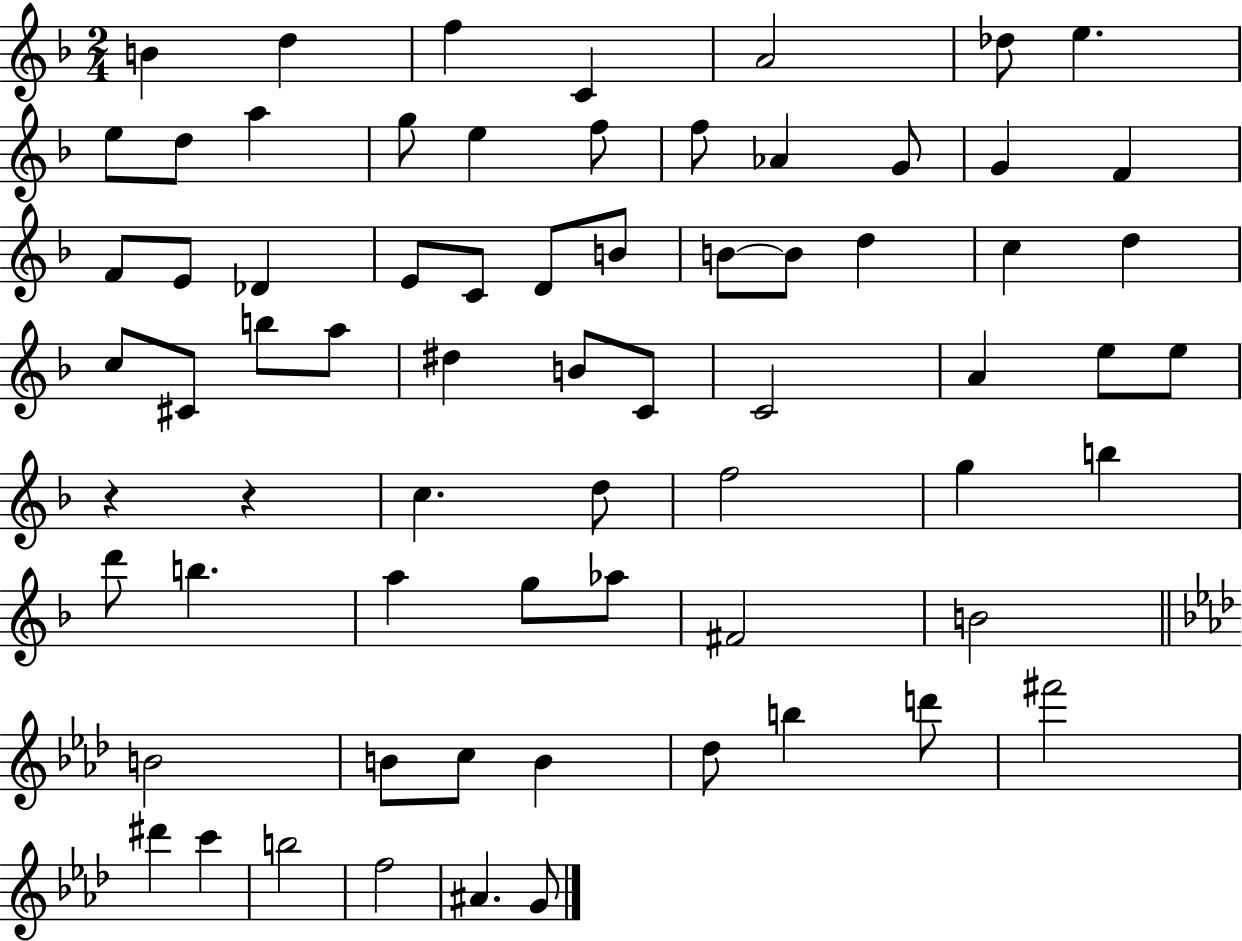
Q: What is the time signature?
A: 2/4